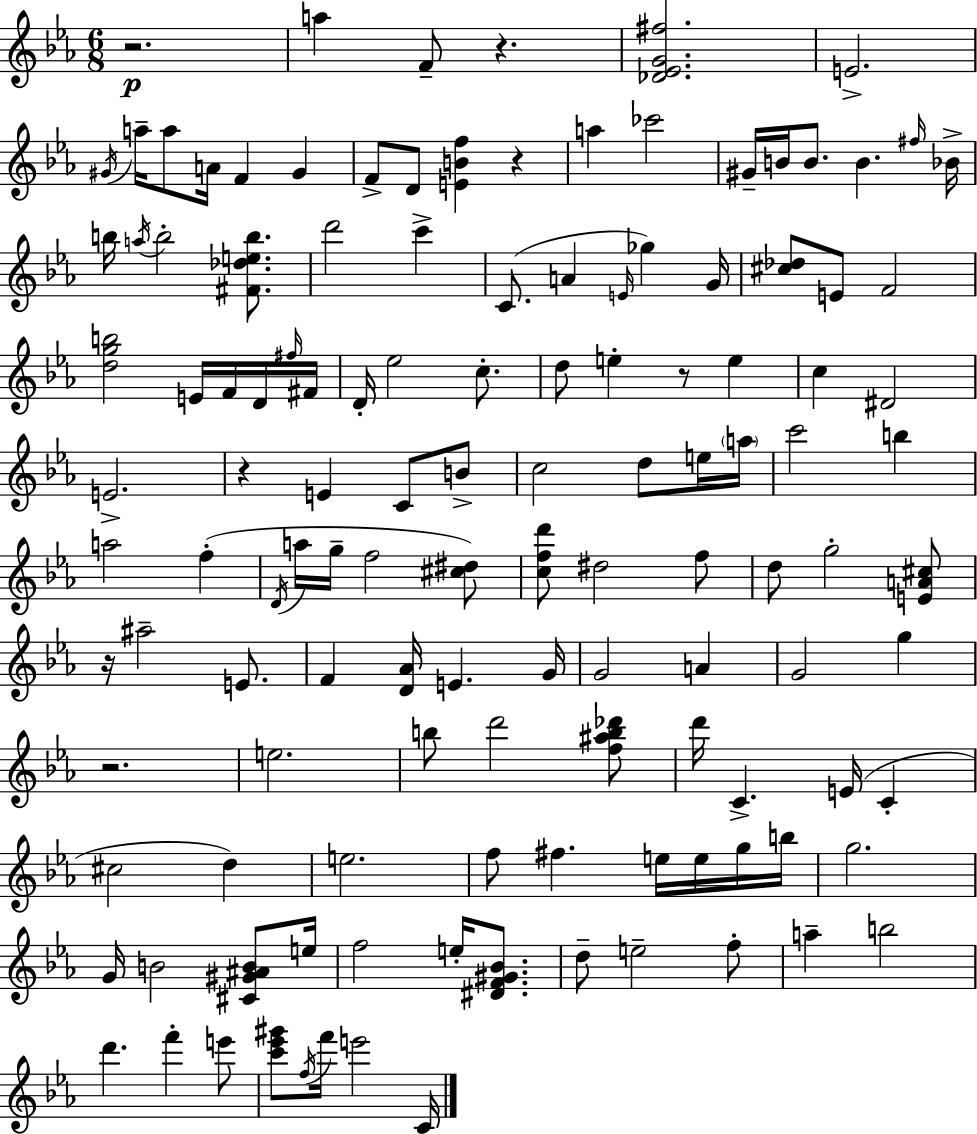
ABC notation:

X:1
T:
M:6/8
L:1/8
K:Cm
!p!z6 | =a2 !tenuto!F z3 | [_DEG^f]6 | !accent!=E6 |
{/^G/2} !tenuto!=a/2 =a =A/2 F2 ^G2 | !accent!F D [=E=Bf]2 z2 | =a2 _c'4 | !tenuto!^G/2 =B/2 =B3/2 =B3 {^f/2} !accent!_B/2 |
=b/2 {/=a/2} .=b4 [^F_d=e=b]3/2 | d'4 !accent!c'2 | (C3/2 =A2 {=E/2} _g2) =G/2 | [^c_d] =E F4 |
[dg=b]4 =E/2 F/2 D/2 {^f/2} ^F/2 | .D/2 e4 .c3/2 | d .=e2 z =e2 | c2 ^D4 |
!accent!=E6 | z2 =E2 C !accent!=B | c4 d =e/2 =a/2 | c'4 =b2 |
=a4 (.f2 | {/D/2} =a/2 !tenuto!g/2 f4 [^c^d]) | [cfd'] ^d4 f | d .g4 [=E=A^c] |
z/2 !tenuto!^a4 =E3/2 | F2 [DA]/2 =E3 G/2 | G4 =A2 | G4 g2 |
z6 | =e6 | =b d'4 [f^a=b_d'] | d'/2 !accent!C3 (=E/2 .C2 |
^c4 d2) | =e6 | f ^f3 =e/2 =e/2 g/2 =b/2 | g6 |
G/2 =B4 [^C^G^A=B] =e/2 | f4 .=e/2 [^DF^GB]3/2 | !tenuto!d !tenuto!=e4 .f | !tenuto!=a2 =b4 |
d'3 .f'2 =e' | [c'e'^g'] {/f/2} f'/2 =e'4 C/2 |]